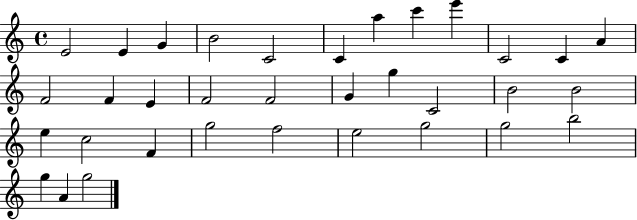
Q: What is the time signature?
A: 4/4